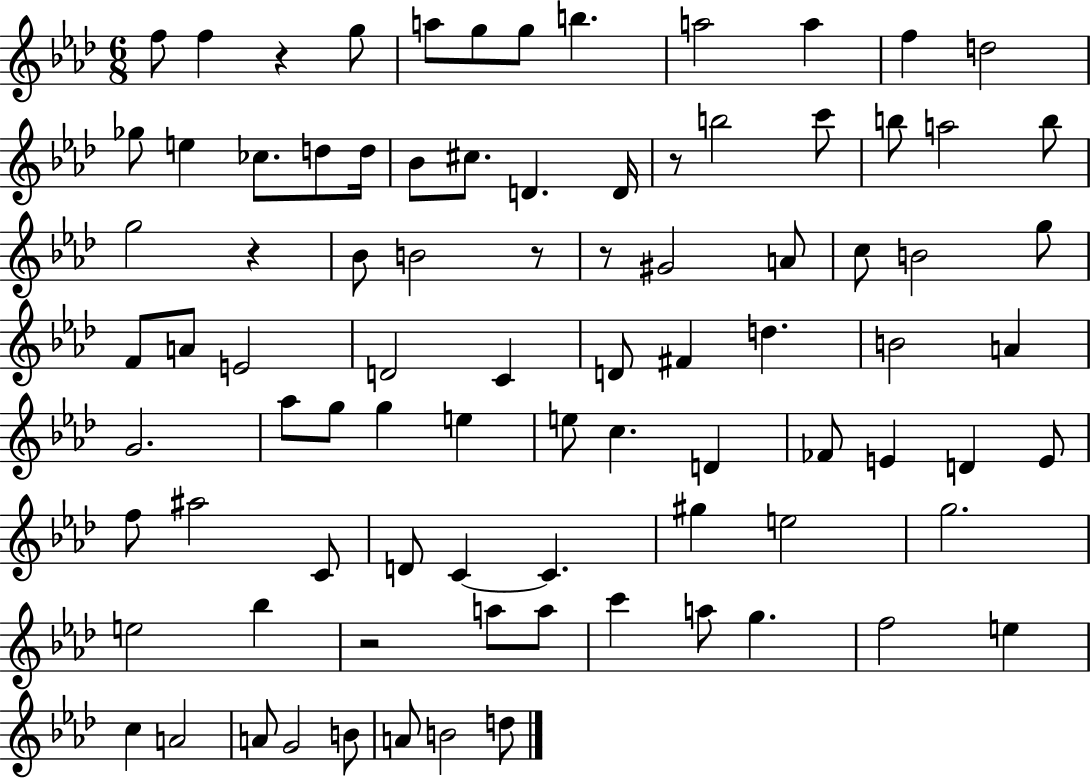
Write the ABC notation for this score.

X:1
T:
M:6/8
L:1/8
K:Ab
f f2 z2 g | =a g g =b3 | =a4 =a2 | f2 =d4 |
_g =e2 _c3/2 =d =d/2 | B ^c3/2 =D3 =D/2 | z =b4 c' | =b =a4 =b |
g4 z2 | B =B4 z | z ^G4 =A | c =B4 g |
F =A =E4 | =D4 C2 | =D ^F2 =d3 | =B4 =A2 |
G6 | a g g2 =e2 | =e c3 =D2 | _F =E2 =D2 =E |
f ^a4 C | =D C2- C3 | ^g2 =e4 | g6 |
=e4 b2 | z4 =a =a | c'2 =a g3 | f4 =e2 |
c2 =A4 | =A G4 =B | =A =B4 =d |]